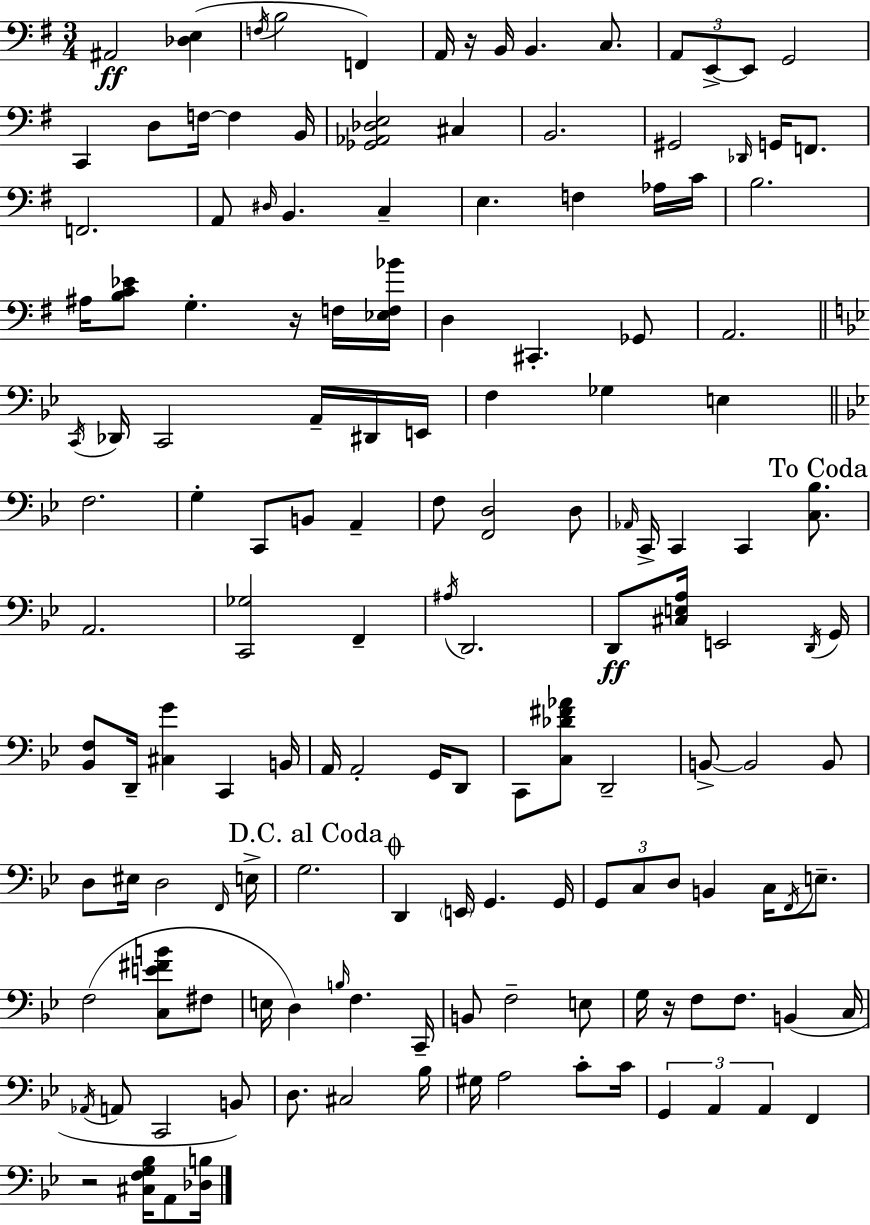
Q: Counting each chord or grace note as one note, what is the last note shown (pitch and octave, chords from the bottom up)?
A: [Db3,B3]